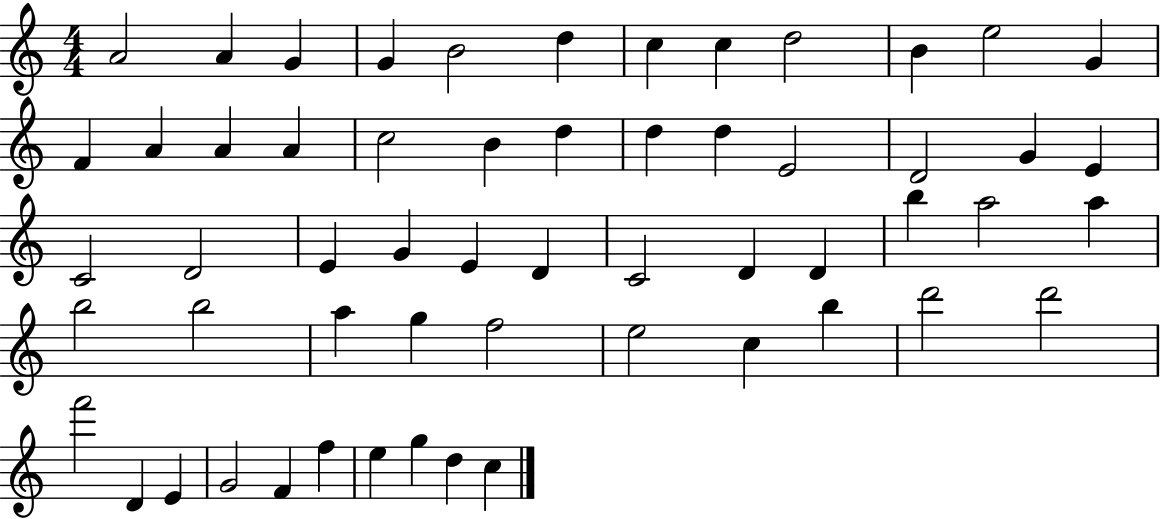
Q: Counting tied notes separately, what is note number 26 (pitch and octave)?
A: C4